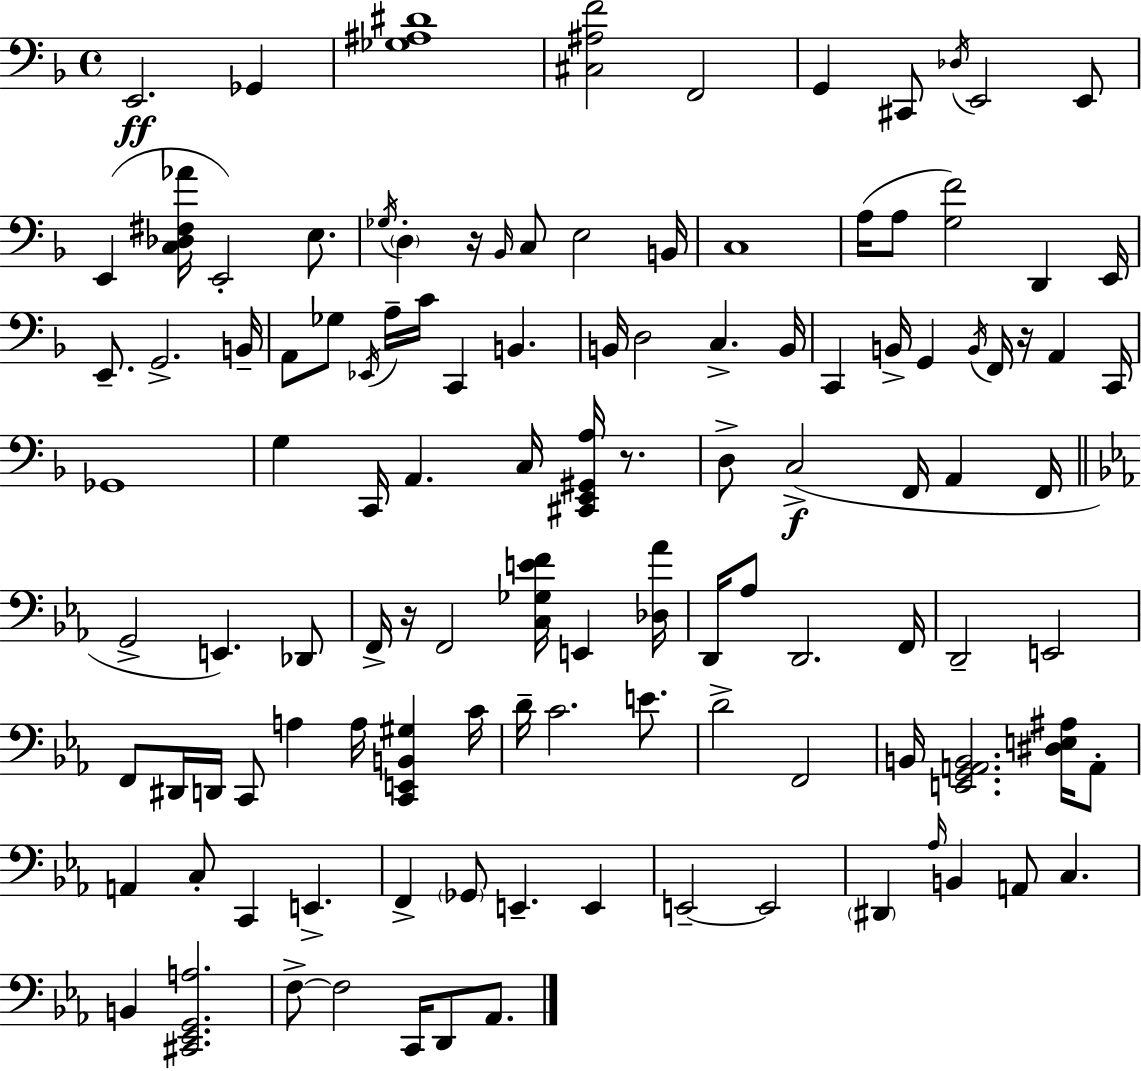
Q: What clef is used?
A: bass